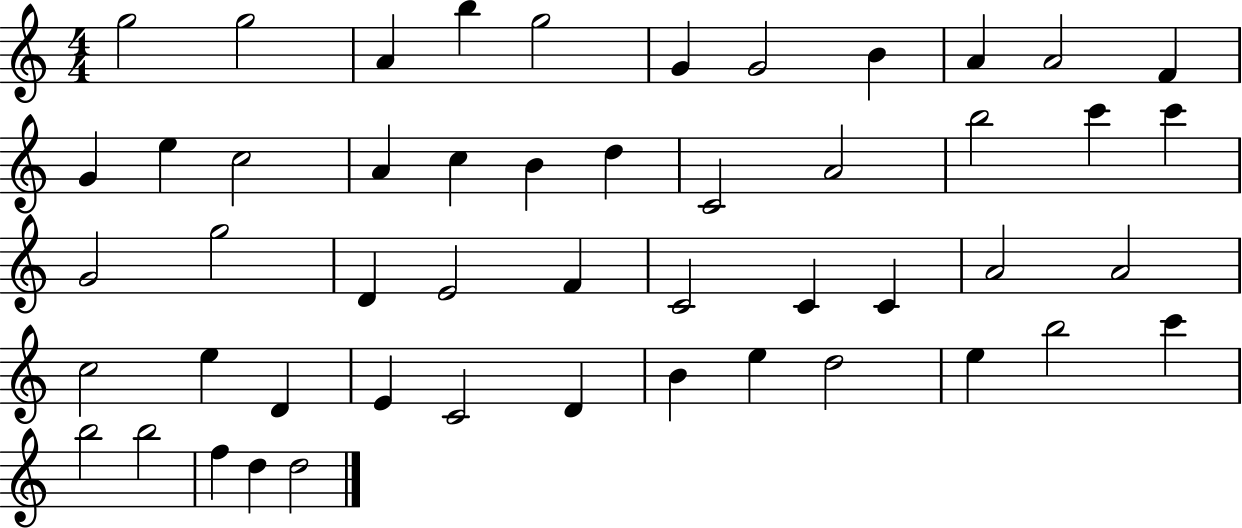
X:1
T:
M:4/4
L:1/8
K:C
g4 g4 | A2 b2 g4 | G2 G4 B2 | A2 A4 F2 |
G2 e2 c4 | A2 c2 B2 d2 | C4 A4 | b4 c'2 c'2 |
G4 g4 | D2 E4 F2 | C4 C2 C2 | A4 A4 |
c4 e2 D2 | E2 C4 D2 | B2 e2 d4 | e2 b4 c'2 |
b4 b4 | f2 d2 d4 |]